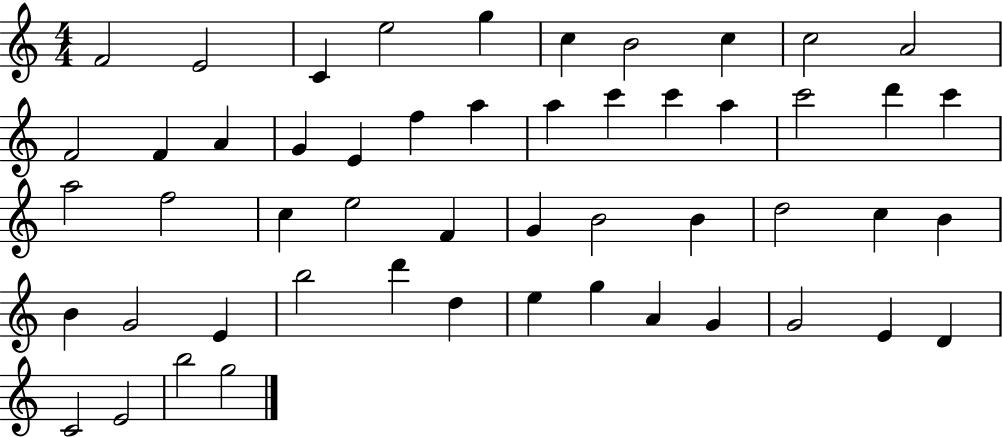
F4/h E4/h C4/q E5/h G5/q C5/q B4/h C5/q C5/h A4/h F4/h F4/q A4/q G4/q E4/q F5/q A5/q A5/q C6/q C6/q A5/q C6/h D6/q C6/q A5/h F5/h C5/q E5/h F4/q G4/q B4/h B4/q D5/h C5/q B4/q B4/q G4/h E4/q B5/h D6/q D5/q E5/q G5/q A4/q G4/q G4/h E4/q D4/q C4/h E4/h B5/h G5/h